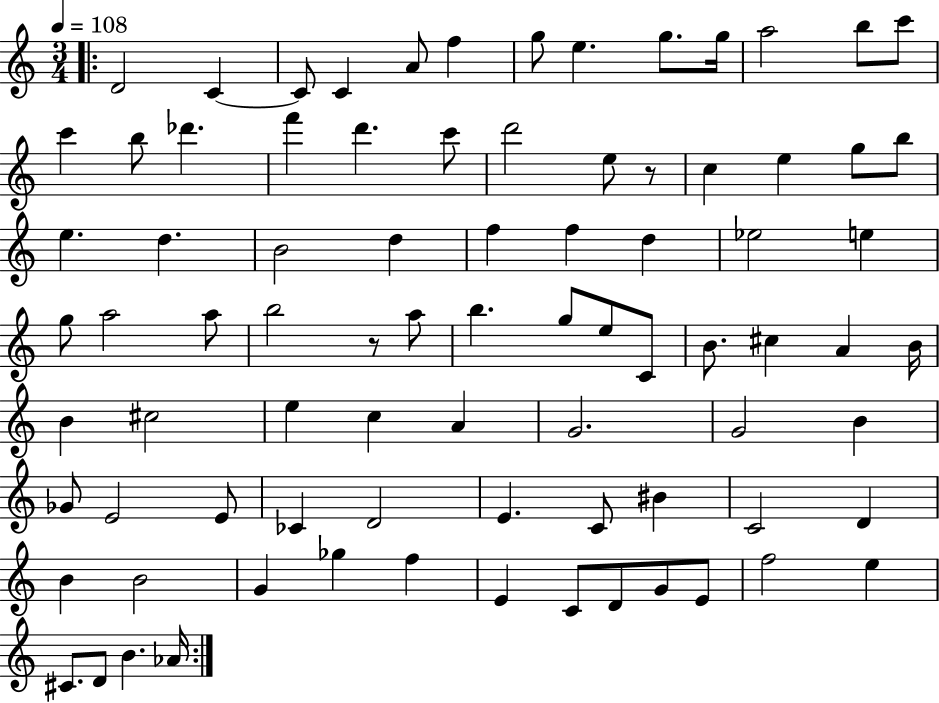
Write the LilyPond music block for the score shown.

{
  \clef treble
  \numericTimeSignature
  \time 3/4
  \key c \major
  \tempo 4 = 108
  \repeat volta 2 { \bar ".|:" d'2 c'4~ | c'8 c'4 a'8 f''4 | g''8 e''4. g''8. g''16 | a''2 b''8 c'''8 | \break c'''4 b''8 des'''4. | f'''4 d'''4. c'''8 | d'''2 e''8 r8 | c''4 e''4 g''8 b''8 | \break e''4. d''4. | b'2 d''4 | f''4 f''4 d''4 | ees''2 e''4 | \break g''8 a''2 a''8 | b''2 r8 a''8 | b''4. g''8 e''8 c'8 | b'8. cis''4 a'4 b'16 | \break b'4 cis''2 | e''4 c''4 a'4 | g'2. | g'2 b'4 | \break ges'8 e'2 e'8 | ces'4 d'2 | e'4. c'8 bis'4 | c'2 d'4 | \break b'4 b'2 | g'4 ges''4 f''4 | e'4 c'8 d'8 g'8 e'8 | f''2 e''4 | \break cis'8. d'8 b'4. aes'16 | }
}